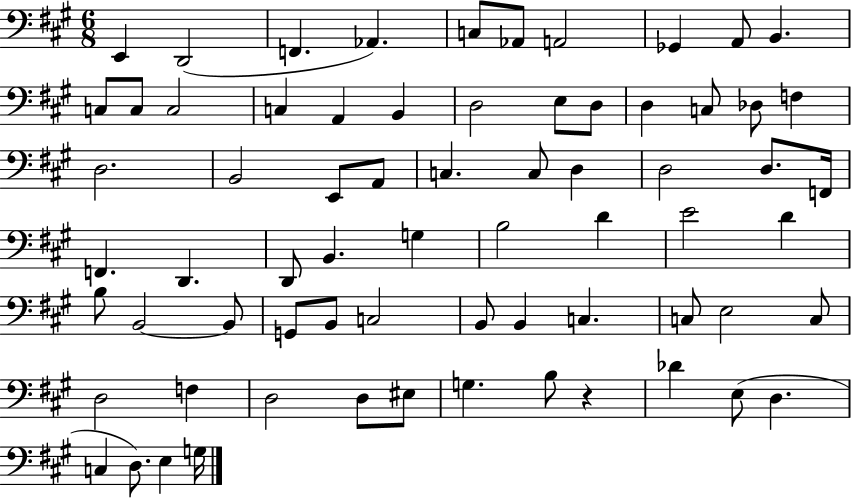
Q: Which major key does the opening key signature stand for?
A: A major